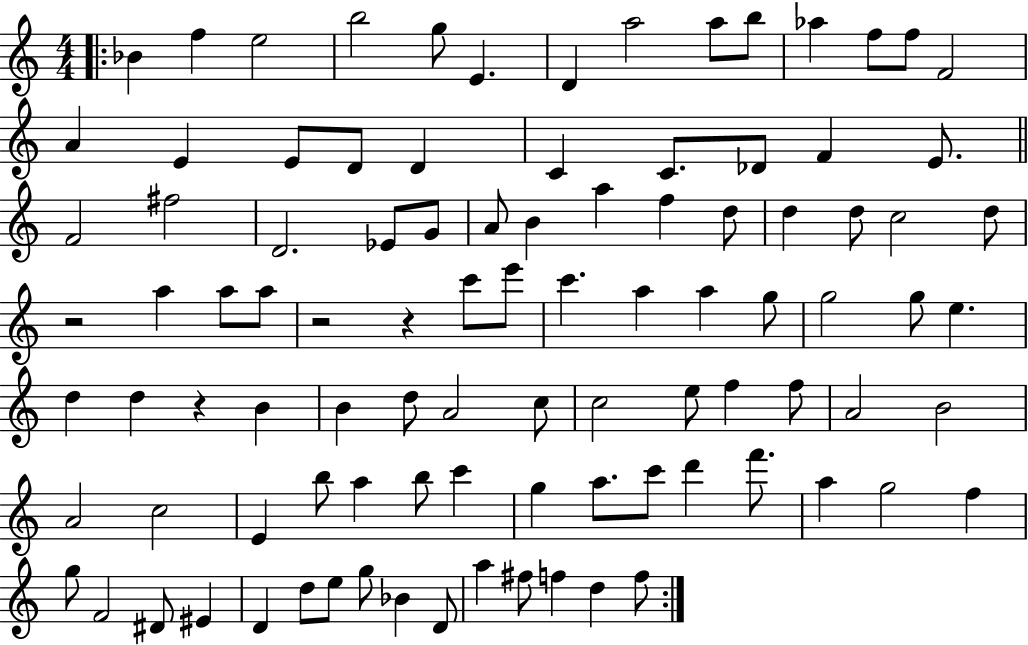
X:1
T:
M:4/4
L:1/8
K:C
|: _B2 f2 e4 | b4 g E3 | D2 a4 a b | _a2 f f F4 |
A2 E2 E D D2 | C2 C3/2 _D F2 E3/2 ||
K:C
F4 ^f4 | D6 _E G | A B2 a2 f2 d | d2 d c4 d |
z4 a2 a a | z4 z2 c' e' | c'3 a2 a2 g | g4 g e3 |
d2 d2 z2 B2 | B2 d A4 c | c4 e f2 f | A4 B4 |
A4 c4 | E2 b a2 b c'2 | g2 a3/2 c' d'2 f'3/2 | a2 g4 f2 |
g F4 ^D ^E2 | D2 d e g _B2 D | a2 ^f =f2 d2 =f :|